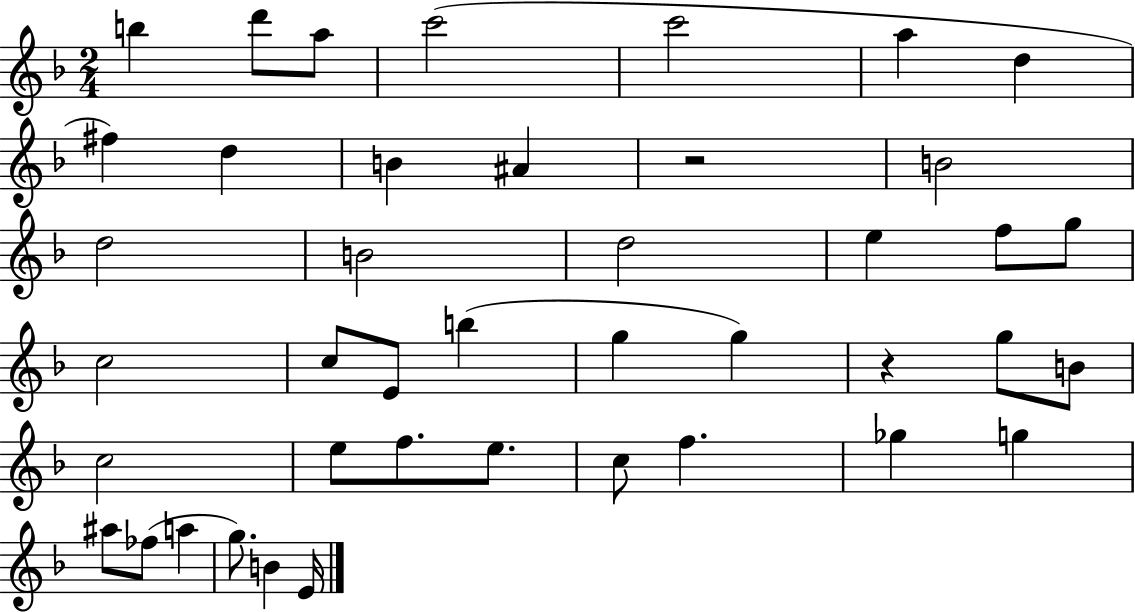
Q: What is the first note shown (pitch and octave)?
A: B5